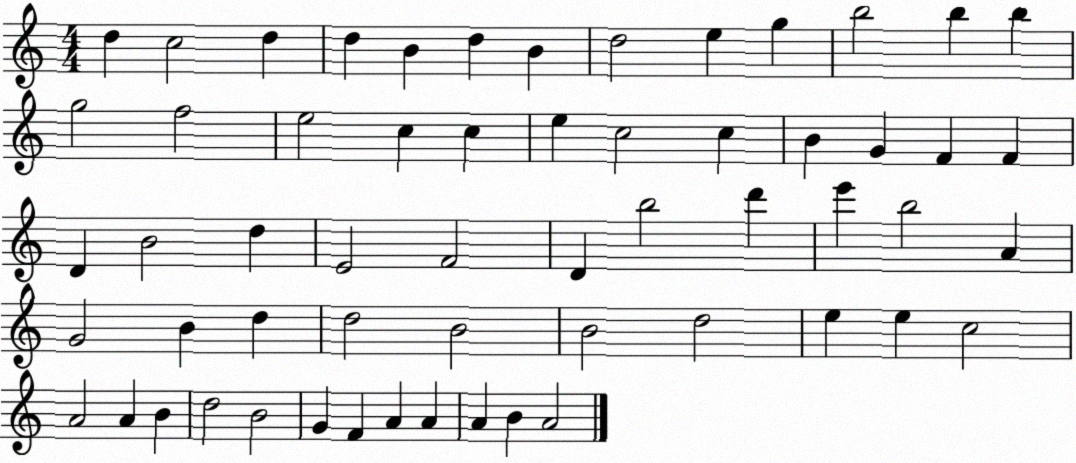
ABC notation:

X:1
T:
M:4/4
L:1/8
K:C
d2 c4 d2 | d2 B2 d2 B2 | d4 e2 g2 | b4 b2 b2 |
g4 f4 | e4 c2 c2 | e2 c4 c2 | B2 G2 F2 F2 |
D2 B4 d2 | E4 F4 | D2 b4 d'2 | e'2 b4 A2 |
G4 B2 d2 | d4 B4 | B4 d4 | e2 e2 c4 |
A4 A2 B2 | d4 B4 | G2 F2 A2 A2 | A2 B2 A4 |]